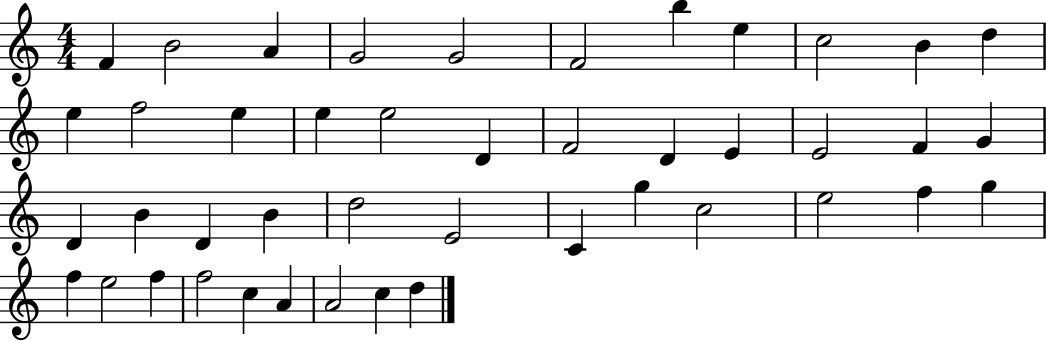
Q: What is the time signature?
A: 4/4